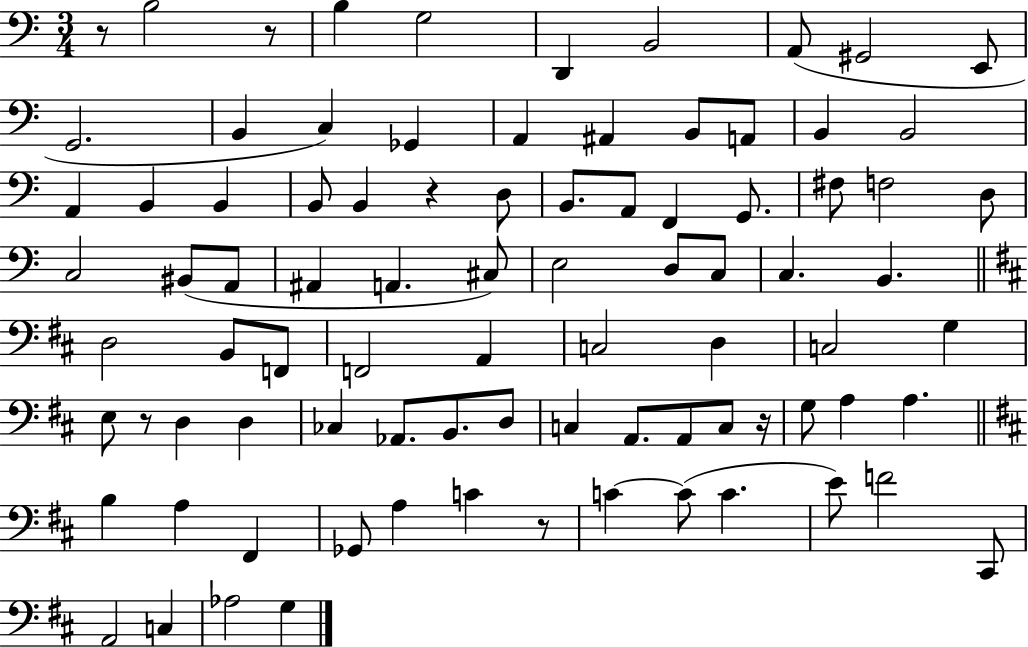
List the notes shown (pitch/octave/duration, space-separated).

R/e B3/h R/e B3/q G3/h D2/q B2/h A2/e G#2/h E2/e G2/h. B2/q C3/q Gb2/q A2/q A#2/q B2/e A2/e B2/q B2/h A2/q B2/q B2/q B2/e B2/q R/q D3/e B2/e. A2/e F2/q G2/e. F#3/e F3/h D3/e C3/h B#2/e A2/e A#2/q A2/q. C#3/e E3/h D3/e C3/e C3/q. B2/q. D3/h B2/e F2/e F2/h A2/q C3/h D3/q C3/h G3/q E3/e R/e D3/q D3/q Cb3/q Ab2/e. B2/e. D3/e C3/q A2/e. A2/e C3/e R/s G3/e A3/q A3/q. B3/q A3/q F#2/q Gb2/e A3/q C4/q R/e C4/q C4/e C4/q. E4/e F4/h C#2/e A2/h C3/q Ab3/h G3/q